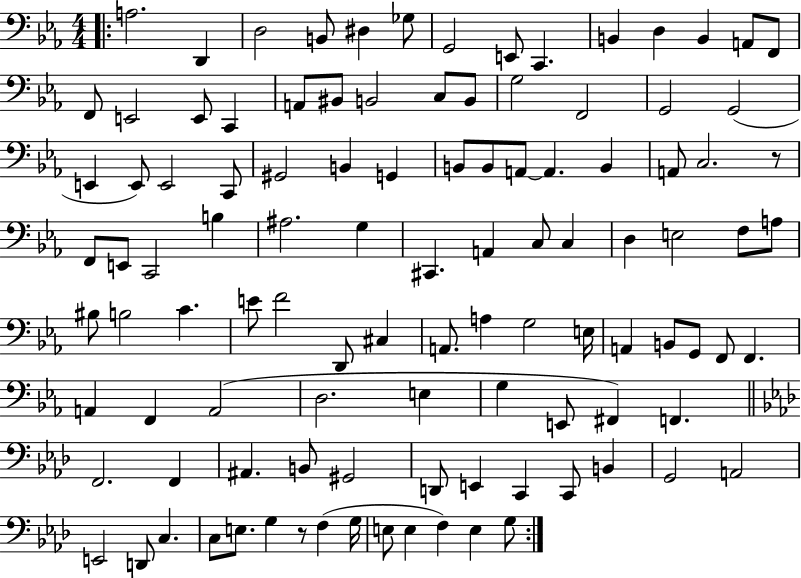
X:1
T:
M:4/4
L:1/8
K:Eb clef=bass
|: =A,6 D,,2 | D,4 =B,, ^D,2 _G, | G,,4 =E,, C,,3 | =B,,2 D,2 =B,,2 =A,, F,, |
F,, =E,,4 =E,, C,,2 | =A,, ^B,, =B,,4 C, =B,, | G,4 F,,4 | G,,4 (G,,4 |
=E,,2 =E,,) =E,,4 C,, | ^G,,4 =B,,2 =G,,2 | =B,, =B,, =A,,- =A,,3 =B,,2 | =A,, C,6 z |
F,, =E,, C,,4 =B,2 | ^A,6 G,2 | ^C,,3 =A,,2 =C, =C,2 | D,2 =E,4 F, =A, |
^B, =B,4 C3 | =E F4 D,, ^C,2 | =A,,3/2 =A,2 G,4 =E,/2 | =A,,2 =B,, G,, F,, F,,3 |
=A,,2 F,,2 (=A,,4 | D,6 =E,2 | G,2 =E,, ^F,,2) =F,,3 ||
K:Ab clef=bass
F,,6 F,,2 | ^A,,3 =B,, ^G,,4 | =D,, =E,,2 C,,2 C,, =B,,2 | G,,4 =A,,4 |
=E,,4 =D,, C,3 | C, =E,3/2 G,2 z (F,2 G,/2 | =E, =E,2 F,2) =E,2 G, :|